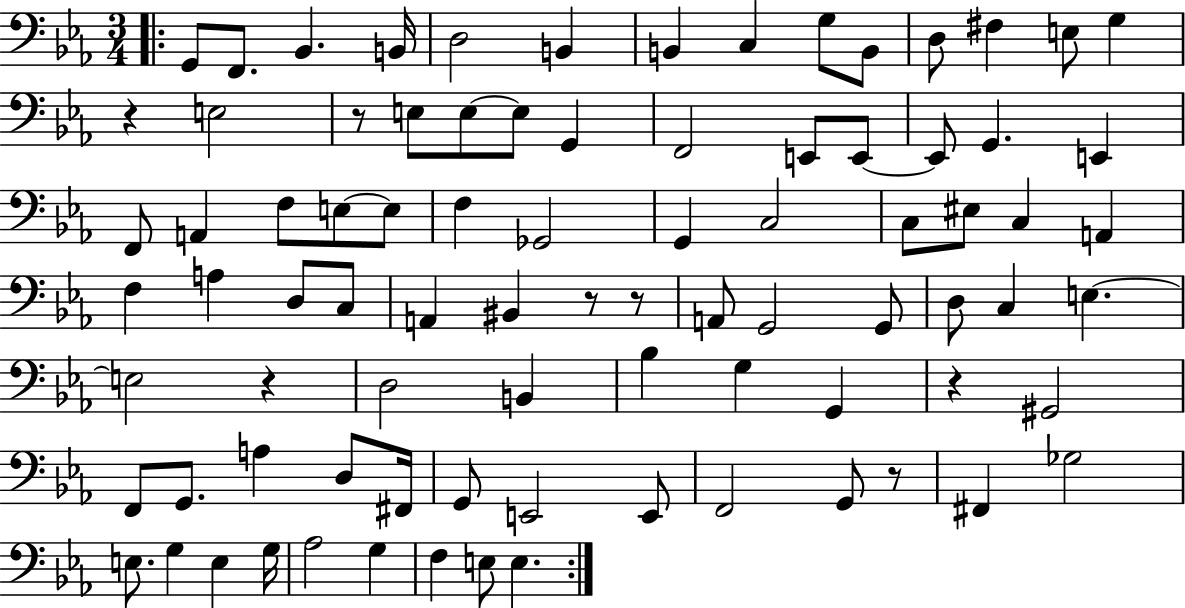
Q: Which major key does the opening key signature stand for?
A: Eb major